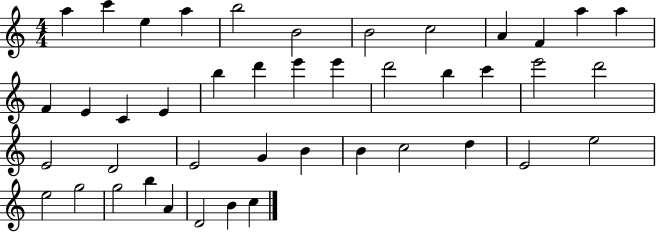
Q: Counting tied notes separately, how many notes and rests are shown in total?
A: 43